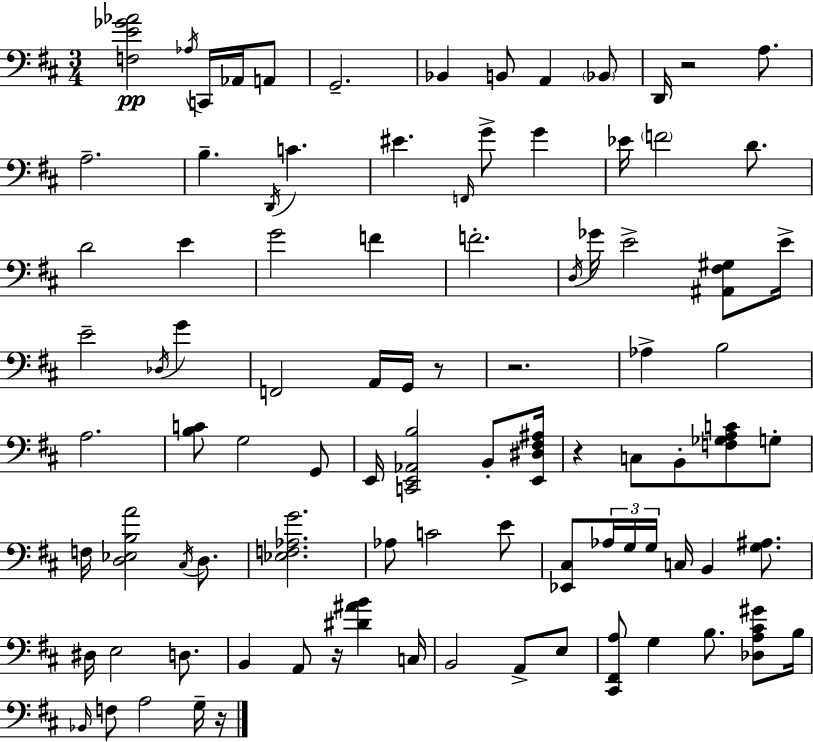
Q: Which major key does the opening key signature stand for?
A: D major